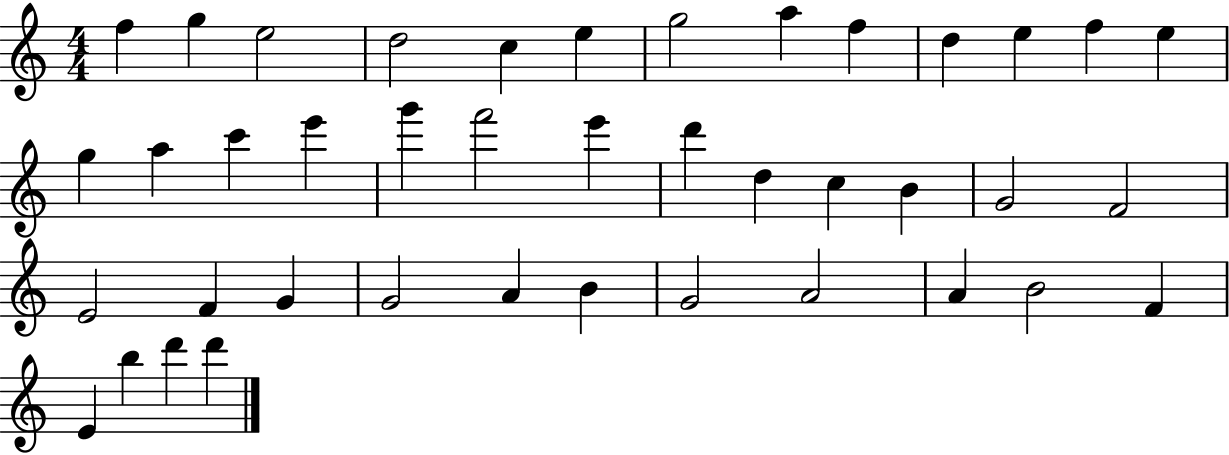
F5/q G5/q E5/h D5/h C5/q E5/q G5/h A5/q F5/q D5/q E5/q F5/q E5/q G5/q A5/q C6/q E6/q G6/q F6/h E6/q D6/q D5/q C5/q B4/q G4/h F4/h E4/h F4/q G4/q G4/h A4/q B4/q G4/h A4/h A4/q B4/h F4/q E4/q B5/q D6/q D6/q